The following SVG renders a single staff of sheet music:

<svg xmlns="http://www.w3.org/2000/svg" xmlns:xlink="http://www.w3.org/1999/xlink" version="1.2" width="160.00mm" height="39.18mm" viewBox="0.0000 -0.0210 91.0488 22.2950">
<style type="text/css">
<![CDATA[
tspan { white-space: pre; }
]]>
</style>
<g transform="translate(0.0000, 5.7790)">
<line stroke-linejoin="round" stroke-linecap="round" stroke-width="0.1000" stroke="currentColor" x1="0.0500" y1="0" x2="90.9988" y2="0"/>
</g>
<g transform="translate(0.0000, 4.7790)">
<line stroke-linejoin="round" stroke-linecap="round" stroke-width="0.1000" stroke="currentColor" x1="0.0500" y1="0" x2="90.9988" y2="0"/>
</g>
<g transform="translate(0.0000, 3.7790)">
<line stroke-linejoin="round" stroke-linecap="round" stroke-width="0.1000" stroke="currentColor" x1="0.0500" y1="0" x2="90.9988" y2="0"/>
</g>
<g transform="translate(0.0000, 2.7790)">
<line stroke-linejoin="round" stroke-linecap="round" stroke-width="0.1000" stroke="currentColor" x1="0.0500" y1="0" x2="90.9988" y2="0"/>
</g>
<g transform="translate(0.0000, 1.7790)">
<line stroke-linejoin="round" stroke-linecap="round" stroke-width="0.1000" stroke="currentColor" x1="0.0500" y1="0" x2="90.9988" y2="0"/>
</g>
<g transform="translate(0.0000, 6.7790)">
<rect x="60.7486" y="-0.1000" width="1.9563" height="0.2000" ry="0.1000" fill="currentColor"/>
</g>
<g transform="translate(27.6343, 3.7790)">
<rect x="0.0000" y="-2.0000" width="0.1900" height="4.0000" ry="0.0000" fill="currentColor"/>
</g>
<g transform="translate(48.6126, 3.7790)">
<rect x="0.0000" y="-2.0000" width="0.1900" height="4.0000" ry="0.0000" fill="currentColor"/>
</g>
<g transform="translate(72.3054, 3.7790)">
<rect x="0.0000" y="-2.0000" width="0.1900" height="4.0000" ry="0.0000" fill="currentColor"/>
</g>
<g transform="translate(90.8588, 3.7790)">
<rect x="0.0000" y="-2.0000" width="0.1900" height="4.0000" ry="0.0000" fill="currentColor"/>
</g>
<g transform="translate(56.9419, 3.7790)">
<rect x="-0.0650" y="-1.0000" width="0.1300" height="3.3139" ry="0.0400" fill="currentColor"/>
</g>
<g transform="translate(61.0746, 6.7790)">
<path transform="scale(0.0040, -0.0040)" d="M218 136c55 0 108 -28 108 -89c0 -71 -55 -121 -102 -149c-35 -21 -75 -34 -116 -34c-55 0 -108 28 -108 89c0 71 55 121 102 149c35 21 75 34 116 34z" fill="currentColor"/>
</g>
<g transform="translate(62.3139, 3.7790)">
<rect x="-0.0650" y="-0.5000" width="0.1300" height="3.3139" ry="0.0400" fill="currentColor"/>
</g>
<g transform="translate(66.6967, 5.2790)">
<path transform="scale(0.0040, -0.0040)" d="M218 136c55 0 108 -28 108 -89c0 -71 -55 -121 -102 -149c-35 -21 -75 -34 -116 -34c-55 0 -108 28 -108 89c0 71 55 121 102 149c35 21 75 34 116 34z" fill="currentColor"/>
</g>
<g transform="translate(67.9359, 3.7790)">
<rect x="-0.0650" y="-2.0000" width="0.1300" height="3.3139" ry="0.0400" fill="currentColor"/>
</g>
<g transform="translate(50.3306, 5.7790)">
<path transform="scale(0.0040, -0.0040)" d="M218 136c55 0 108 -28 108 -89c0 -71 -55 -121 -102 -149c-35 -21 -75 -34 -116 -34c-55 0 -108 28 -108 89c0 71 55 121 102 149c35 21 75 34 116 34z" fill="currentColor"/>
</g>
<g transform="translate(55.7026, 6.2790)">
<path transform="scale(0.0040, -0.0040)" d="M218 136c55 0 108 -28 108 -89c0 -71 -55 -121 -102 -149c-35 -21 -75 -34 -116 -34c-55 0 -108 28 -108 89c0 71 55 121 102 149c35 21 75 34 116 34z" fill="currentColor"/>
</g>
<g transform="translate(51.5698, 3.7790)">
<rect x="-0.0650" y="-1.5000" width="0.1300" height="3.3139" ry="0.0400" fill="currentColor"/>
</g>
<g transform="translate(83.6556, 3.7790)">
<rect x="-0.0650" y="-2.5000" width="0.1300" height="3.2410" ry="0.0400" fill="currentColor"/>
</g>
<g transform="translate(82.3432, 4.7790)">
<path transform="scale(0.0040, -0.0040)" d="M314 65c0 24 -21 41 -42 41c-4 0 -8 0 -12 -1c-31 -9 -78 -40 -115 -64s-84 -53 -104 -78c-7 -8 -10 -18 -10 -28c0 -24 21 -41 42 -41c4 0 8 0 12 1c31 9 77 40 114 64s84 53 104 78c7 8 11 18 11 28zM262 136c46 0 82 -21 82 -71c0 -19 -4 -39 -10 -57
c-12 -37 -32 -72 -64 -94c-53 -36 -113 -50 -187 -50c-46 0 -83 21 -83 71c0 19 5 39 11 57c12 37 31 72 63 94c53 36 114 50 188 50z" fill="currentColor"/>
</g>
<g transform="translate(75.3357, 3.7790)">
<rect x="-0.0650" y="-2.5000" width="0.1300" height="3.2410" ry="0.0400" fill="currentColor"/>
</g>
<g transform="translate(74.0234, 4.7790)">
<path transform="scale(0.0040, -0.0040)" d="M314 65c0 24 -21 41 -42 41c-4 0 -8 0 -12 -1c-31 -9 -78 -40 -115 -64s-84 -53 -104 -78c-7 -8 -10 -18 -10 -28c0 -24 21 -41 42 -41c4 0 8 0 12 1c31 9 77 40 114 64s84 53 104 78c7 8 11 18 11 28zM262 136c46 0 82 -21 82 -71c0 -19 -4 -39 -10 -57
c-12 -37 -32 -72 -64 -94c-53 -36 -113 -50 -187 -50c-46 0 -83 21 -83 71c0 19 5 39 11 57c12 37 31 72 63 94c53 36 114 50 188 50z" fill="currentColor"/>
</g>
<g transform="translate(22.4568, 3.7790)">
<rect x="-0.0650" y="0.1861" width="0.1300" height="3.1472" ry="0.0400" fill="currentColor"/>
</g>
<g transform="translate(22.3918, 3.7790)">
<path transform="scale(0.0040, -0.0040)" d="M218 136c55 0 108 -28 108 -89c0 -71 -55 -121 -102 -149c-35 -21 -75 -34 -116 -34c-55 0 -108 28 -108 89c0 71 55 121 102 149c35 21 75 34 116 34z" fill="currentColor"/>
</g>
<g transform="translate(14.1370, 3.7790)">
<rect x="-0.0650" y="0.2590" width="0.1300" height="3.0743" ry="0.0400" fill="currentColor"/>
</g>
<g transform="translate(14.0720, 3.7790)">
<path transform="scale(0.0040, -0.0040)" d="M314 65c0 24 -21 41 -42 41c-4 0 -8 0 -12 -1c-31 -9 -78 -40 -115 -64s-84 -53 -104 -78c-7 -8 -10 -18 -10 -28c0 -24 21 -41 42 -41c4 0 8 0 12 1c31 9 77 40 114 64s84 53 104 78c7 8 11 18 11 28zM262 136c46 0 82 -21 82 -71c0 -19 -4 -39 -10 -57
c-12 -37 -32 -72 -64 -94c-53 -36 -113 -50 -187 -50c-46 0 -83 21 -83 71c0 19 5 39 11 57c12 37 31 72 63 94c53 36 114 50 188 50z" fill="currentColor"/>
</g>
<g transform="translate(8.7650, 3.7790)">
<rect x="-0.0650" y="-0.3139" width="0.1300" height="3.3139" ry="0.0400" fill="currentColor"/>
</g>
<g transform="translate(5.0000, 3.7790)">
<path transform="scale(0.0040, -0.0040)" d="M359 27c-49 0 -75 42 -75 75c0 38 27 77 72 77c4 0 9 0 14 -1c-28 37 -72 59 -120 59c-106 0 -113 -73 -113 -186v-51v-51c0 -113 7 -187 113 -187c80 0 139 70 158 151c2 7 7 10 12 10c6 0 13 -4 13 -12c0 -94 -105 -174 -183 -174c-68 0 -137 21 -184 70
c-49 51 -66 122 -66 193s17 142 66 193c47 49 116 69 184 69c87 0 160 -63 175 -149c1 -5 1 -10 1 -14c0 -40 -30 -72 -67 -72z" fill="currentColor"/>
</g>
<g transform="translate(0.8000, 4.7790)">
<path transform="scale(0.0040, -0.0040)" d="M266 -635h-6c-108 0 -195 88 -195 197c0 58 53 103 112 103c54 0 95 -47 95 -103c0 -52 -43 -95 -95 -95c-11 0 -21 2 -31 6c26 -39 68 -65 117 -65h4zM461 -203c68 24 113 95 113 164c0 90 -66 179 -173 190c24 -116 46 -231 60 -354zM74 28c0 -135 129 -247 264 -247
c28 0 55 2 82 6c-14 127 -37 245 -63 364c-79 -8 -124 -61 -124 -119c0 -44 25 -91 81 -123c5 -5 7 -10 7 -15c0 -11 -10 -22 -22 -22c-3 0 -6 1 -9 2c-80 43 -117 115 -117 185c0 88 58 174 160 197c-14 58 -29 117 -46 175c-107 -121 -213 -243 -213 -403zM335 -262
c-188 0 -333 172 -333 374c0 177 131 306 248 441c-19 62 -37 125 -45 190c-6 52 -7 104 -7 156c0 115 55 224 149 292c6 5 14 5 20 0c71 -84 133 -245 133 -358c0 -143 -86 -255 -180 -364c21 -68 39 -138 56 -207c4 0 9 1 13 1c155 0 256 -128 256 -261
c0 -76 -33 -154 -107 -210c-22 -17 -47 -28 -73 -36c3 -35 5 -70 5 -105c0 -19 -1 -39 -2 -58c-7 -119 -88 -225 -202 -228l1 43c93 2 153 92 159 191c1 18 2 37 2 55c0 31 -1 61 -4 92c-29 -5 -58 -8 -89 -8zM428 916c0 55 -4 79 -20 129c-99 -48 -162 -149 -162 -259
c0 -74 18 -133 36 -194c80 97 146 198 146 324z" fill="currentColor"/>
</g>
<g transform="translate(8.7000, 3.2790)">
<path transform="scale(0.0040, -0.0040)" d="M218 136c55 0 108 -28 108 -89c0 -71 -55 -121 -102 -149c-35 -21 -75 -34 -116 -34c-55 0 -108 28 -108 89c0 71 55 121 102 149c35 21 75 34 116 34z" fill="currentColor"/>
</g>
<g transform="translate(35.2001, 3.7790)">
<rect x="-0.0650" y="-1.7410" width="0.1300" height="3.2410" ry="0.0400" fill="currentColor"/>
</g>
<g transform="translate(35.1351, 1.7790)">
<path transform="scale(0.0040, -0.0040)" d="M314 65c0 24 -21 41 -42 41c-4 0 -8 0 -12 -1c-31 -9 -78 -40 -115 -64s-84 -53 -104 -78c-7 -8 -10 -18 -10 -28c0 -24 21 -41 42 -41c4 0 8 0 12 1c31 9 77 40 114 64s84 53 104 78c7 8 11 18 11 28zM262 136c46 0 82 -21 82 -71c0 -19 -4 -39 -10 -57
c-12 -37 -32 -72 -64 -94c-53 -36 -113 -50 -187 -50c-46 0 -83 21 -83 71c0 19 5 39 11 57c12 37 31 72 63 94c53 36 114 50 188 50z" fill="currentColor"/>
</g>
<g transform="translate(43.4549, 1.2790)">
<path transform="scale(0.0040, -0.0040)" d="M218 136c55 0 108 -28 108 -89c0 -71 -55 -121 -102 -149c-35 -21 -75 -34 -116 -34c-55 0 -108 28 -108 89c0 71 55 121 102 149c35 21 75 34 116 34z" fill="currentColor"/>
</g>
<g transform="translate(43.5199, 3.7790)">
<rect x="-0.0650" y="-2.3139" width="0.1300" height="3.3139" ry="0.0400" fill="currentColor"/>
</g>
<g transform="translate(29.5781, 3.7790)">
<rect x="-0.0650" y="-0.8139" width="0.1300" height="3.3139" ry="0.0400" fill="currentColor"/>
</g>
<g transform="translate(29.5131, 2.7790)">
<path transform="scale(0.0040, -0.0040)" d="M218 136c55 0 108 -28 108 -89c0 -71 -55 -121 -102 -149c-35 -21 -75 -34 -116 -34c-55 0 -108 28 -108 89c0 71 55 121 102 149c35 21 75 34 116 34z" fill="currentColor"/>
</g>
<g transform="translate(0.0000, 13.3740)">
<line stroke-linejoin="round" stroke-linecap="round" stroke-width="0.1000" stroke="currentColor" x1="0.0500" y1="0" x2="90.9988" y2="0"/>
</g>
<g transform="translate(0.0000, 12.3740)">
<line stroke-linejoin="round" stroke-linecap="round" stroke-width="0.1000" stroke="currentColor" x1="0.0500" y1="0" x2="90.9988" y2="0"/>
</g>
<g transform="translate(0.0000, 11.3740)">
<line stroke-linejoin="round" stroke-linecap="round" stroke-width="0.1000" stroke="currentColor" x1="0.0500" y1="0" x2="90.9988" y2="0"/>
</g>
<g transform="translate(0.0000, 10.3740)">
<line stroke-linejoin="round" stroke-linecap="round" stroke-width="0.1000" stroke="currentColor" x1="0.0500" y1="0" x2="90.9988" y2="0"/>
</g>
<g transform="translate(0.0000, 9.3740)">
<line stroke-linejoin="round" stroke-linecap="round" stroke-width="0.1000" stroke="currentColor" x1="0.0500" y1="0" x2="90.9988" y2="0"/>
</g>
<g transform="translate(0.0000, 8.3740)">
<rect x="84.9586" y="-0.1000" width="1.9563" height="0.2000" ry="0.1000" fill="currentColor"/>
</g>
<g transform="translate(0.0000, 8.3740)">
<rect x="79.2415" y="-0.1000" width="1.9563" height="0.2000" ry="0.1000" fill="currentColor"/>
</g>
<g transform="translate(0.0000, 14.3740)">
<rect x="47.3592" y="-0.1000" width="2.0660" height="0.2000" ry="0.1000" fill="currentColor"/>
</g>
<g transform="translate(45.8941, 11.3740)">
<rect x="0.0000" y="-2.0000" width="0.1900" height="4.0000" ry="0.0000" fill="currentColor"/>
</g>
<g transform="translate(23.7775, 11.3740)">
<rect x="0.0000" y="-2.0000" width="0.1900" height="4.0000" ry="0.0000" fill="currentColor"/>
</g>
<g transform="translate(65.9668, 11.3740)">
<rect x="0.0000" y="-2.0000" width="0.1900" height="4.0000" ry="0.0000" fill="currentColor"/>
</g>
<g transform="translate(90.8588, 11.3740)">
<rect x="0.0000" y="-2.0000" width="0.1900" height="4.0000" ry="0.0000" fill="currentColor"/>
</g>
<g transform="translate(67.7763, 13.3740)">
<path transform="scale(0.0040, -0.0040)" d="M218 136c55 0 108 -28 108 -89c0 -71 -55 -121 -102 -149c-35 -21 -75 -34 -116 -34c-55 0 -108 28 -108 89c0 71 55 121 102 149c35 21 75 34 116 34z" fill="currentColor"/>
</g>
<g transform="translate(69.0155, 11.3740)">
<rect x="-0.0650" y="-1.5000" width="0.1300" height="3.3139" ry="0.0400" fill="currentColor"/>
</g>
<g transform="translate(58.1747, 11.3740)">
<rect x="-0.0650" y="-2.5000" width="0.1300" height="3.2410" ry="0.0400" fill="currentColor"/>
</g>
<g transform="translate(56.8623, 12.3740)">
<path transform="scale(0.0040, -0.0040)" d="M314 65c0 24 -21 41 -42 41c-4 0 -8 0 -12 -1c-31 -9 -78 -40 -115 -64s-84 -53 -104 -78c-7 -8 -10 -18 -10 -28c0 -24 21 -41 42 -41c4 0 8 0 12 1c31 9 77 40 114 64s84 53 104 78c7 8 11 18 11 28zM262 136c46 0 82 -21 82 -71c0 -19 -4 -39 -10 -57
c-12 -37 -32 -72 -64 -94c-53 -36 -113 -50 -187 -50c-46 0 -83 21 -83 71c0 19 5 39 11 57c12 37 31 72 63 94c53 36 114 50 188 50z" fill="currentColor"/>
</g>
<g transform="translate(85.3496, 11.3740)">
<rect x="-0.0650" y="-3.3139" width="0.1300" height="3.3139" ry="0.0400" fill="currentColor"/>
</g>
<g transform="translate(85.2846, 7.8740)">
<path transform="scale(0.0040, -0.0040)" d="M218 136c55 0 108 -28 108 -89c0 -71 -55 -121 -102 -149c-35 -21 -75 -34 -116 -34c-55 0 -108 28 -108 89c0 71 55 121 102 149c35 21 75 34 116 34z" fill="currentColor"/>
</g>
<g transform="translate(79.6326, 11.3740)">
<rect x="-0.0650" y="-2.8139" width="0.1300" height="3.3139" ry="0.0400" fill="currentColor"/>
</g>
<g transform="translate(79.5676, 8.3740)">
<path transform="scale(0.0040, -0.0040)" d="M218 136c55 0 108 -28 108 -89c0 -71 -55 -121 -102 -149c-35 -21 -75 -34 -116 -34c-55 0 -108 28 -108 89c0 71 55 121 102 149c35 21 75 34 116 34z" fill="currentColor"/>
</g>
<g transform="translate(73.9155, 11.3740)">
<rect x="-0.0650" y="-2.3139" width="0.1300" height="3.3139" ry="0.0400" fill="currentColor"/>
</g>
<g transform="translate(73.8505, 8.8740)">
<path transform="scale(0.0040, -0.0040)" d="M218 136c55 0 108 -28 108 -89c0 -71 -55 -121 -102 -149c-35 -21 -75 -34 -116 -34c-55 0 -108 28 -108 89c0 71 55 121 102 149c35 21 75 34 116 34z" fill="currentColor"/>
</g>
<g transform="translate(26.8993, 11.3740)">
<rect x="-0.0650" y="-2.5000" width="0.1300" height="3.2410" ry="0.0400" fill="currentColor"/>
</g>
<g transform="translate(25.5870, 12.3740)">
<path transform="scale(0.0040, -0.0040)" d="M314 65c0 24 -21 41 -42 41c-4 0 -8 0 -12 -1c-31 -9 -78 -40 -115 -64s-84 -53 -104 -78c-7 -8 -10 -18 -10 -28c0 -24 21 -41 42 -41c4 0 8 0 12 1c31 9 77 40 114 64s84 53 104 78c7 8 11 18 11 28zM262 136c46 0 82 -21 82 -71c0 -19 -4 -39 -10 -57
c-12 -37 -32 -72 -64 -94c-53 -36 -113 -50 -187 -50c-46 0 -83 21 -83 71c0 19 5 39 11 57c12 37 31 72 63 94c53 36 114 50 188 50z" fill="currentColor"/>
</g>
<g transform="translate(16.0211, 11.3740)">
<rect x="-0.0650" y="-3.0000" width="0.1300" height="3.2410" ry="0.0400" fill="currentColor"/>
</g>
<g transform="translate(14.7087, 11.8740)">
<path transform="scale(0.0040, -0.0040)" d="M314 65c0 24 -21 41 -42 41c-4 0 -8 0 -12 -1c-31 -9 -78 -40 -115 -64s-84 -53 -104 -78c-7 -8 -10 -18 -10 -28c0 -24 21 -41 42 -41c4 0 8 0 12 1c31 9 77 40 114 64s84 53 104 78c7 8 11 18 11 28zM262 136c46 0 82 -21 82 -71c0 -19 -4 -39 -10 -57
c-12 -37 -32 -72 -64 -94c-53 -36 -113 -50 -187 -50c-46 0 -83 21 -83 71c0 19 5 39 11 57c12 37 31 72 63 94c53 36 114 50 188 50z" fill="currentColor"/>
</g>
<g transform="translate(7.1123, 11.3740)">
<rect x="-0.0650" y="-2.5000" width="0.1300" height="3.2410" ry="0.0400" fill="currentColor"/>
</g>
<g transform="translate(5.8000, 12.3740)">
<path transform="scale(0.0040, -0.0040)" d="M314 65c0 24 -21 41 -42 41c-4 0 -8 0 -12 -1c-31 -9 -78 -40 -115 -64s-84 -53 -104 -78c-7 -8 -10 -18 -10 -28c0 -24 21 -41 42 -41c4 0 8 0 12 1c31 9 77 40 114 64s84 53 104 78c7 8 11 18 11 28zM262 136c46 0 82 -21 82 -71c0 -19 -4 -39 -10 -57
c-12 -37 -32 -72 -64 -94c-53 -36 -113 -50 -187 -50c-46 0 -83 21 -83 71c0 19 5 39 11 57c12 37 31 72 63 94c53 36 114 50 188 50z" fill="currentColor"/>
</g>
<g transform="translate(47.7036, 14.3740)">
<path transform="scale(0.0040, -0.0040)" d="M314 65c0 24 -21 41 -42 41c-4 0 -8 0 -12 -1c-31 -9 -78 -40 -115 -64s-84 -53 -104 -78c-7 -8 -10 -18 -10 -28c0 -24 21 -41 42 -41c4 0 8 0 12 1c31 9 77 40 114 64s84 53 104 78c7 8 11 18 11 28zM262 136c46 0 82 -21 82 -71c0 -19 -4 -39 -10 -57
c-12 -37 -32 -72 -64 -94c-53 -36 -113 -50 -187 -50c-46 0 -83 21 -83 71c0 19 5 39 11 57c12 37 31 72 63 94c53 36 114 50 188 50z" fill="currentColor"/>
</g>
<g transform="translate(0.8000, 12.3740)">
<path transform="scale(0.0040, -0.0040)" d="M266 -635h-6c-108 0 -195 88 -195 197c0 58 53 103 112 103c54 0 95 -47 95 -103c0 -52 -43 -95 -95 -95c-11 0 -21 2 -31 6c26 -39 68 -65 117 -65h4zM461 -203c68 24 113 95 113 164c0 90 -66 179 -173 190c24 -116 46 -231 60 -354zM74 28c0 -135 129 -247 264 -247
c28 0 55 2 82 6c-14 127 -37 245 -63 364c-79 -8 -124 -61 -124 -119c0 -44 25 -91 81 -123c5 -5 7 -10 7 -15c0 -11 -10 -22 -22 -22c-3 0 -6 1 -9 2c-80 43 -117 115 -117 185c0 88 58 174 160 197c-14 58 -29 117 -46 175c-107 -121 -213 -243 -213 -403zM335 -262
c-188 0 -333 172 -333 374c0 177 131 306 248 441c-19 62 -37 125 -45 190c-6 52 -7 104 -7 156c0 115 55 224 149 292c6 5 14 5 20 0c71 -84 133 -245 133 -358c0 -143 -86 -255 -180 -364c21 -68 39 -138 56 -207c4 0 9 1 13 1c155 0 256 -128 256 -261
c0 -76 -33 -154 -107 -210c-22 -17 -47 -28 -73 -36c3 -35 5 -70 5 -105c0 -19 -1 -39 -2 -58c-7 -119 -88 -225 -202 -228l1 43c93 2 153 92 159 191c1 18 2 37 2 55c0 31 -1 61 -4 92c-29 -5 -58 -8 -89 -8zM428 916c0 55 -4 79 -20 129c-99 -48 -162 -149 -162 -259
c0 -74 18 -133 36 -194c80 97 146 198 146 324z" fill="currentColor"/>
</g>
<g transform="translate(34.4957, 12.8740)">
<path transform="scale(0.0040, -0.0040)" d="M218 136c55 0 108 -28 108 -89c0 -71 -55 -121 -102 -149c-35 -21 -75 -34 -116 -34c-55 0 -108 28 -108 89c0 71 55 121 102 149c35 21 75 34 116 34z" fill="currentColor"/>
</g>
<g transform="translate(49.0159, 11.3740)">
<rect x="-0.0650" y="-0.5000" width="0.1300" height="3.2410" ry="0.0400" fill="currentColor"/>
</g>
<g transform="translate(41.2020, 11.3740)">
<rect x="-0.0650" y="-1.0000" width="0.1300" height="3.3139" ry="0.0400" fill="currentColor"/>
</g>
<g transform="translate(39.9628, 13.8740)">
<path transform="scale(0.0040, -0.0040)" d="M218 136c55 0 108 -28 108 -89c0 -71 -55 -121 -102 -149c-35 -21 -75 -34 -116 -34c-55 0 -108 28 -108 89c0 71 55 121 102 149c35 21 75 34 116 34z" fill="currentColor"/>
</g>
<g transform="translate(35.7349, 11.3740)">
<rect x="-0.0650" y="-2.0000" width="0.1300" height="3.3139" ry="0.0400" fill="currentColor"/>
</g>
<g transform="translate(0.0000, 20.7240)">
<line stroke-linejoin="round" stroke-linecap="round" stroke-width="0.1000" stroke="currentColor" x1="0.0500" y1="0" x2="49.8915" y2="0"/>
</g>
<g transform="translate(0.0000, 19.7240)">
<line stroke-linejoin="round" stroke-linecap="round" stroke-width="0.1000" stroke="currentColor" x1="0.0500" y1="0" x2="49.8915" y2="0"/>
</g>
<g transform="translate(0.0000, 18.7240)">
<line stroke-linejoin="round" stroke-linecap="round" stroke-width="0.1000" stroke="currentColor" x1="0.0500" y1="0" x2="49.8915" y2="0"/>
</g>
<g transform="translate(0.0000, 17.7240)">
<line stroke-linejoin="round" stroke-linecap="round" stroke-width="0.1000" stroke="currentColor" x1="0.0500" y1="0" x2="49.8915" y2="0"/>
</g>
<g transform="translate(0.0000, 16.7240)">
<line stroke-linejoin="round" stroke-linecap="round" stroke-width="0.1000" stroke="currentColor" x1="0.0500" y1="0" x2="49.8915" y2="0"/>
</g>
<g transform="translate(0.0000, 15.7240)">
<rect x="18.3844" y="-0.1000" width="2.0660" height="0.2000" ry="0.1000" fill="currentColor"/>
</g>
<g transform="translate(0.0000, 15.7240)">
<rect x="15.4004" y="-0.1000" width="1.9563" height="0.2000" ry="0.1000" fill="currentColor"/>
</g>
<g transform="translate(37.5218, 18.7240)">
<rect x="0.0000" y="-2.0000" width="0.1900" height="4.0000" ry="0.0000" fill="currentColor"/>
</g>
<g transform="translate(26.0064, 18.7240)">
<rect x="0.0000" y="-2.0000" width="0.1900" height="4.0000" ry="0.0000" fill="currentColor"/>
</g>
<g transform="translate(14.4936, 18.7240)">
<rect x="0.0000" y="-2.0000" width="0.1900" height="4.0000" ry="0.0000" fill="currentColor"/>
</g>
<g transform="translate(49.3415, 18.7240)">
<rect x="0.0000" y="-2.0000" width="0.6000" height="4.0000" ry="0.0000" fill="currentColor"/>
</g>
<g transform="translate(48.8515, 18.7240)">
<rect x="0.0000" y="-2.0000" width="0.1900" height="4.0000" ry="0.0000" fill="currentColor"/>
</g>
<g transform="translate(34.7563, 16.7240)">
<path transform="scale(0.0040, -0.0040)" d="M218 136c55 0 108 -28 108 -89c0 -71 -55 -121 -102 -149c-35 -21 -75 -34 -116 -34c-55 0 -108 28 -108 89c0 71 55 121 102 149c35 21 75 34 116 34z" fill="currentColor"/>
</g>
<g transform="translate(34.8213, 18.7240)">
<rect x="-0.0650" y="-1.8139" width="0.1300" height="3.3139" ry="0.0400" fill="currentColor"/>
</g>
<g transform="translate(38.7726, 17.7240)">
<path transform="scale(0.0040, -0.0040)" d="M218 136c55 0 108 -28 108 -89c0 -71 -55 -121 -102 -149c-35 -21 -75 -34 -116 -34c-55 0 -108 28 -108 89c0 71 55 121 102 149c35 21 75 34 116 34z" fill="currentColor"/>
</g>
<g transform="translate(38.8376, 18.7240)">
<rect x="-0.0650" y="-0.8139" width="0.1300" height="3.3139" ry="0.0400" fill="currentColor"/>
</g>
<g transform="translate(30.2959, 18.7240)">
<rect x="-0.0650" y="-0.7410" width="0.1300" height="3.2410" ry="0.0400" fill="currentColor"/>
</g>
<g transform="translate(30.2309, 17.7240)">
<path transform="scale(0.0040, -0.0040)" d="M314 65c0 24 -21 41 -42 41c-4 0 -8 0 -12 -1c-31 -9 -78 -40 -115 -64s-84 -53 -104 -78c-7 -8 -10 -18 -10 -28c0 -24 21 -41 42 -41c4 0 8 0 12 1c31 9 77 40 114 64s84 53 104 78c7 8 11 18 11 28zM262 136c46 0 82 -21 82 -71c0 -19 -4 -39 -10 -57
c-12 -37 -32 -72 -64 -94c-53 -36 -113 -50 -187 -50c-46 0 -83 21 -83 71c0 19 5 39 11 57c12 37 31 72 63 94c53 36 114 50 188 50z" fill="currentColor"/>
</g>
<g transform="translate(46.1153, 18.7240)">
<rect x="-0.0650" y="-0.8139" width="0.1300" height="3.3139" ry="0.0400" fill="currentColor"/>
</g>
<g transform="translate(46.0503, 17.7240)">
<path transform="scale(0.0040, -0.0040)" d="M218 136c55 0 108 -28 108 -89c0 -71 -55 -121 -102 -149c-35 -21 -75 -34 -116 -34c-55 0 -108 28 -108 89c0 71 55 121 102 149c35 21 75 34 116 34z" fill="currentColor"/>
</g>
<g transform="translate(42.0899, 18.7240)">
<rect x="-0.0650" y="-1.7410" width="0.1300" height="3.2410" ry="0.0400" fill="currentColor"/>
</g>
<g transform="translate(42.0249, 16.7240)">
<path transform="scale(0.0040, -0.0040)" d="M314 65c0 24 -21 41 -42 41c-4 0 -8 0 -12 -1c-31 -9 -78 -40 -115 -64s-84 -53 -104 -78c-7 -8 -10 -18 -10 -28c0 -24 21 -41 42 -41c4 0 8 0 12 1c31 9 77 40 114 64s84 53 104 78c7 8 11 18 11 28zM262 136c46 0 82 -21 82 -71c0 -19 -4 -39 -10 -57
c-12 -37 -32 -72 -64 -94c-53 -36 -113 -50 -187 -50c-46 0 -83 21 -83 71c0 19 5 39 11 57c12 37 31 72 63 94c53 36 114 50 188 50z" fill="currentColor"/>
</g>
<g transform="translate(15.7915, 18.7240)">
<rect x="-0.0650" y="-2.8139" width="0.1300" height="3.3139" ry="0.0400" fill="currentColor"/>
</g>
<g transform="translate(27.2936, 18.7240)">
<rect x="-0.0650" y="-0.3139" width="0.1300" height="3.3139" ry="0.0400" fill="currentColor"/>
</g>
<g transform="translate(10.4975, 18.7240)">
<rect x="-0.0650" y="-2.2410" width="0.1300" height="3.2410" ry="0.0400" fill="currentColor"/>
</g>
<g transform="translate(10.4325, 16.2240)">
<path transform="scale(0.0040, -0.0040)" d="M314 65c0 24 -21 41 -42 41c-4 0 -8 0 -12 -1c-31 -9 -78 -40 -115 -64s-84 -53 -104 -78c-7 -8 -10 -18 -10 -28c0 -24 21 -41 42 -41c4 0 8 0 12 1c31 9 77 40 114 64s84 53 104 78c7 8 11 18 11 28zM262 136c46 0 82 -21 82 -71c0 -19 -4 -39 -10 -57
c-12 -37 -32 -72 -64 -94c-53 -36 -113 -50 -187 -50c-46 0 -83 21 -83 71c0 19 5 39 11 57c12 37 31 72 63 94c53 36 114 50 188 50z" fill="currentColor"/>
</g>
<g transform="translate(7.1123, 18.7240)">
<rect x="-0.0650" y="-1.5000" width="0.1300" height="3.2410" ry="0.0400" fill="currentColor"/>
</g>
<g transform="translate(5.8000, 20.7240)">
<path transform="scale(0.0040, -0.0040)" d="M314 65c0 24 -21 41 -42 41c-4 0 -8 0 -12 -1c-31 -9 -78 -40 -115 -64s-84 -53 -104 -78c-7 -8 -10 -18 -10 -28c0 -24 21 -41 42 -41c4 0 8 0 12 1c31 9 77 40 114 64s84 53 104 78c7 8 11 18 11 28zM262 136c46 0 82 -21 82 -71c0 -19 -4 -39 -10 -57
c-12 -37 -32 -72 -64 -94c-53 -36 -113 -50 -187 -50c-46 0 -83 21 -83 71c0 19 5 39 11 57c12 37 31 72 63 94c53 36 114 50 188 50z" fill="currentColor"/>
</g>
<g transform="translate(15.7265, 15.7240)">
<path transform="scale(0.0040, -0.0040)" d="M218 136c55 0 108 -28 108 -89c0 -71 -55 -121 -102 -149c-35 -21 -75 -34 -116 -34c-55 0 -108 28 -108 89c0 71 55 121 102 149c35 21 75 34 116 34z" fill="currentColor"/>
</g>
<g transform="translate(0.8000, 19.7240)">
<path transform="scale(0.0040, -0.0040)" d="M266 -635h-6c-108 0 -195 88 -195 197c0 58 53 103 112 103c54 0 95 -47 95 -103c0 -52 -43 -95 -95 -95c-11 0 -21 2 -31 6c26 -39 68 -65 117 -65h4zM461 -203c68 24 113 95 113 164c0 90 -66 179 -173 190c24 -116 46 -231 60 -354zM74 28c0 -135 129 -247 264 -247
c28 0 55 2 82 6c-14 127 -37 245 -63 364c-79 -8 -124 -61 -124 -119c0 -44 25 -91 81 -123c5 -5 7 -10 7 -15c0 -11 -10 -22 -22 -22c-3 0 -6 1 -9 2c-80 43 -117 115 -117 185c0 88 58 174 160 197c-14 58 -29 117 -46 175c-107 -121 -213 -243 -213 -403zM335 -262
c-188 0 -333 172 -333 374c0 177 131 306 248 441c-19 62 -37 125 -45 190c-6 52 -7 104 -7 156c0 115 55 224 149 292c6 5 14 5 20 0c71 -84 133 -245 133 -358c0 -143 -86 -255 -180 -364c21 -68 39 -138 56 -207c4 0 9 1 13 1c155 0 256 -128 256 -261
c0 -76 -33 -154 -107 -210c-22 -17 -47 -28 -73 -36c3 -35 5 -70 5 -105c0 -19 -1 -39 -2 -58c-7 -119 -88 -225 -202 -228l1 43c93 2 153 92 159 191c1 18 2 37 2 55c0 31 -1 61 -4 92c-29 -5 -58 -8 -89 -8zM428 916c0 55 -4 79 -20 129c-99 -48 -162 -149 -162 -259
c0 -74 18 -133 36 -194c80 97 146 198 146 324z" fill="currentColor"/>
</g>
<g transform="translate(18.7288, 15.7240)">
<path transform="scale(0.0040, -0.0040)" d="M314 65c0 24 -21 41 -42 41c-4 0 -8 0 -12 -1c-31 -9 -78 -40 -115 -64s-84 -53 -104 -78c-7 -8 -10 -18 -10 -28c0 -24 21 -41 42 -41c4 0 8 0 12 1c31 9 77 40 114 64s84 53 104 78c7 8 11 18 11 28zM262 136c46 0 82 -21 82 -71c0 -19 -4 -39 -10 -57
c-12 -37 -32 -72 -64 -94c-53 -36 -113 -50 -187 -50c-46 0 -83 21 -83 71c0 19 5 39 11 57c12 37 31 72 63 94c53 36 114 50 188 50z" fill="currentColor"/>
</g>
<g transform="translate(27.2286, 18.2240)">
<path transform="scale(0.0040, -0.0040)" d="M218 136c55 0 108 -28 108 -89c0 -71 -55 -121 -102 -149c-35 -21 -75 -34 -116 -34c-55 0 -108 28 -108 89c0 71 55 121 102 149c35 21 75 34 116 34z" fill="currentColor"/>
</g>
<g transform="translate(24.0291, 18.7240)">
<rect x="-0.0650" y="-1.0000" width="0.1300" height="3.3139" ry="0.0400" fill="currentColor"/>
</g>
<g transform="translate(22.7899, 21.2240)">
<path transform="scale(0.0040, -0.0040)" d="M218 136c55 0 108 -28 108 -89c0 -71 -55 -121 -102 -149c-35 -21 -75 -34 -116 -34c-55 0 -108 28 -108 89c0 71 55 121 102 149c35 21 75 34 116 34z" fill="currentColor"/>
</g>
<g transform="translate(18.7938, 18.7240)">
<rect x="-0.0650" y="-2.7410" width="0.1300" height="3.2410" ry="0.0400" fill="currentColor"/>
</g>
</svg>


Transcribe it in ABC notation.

X:1
T:
M:C
L:1/8
K:C
c2 B4 B2 | d2 f4 g2 | E2 D2 C2 F2 | G4 G4 |
G4 A4 | G4 F2 D2 | C4 G4 | E2 g2 a2 b2 |
E4 g4 | a2 a4 D2 | c2 d4 f2 | d2 f4 d2 |]